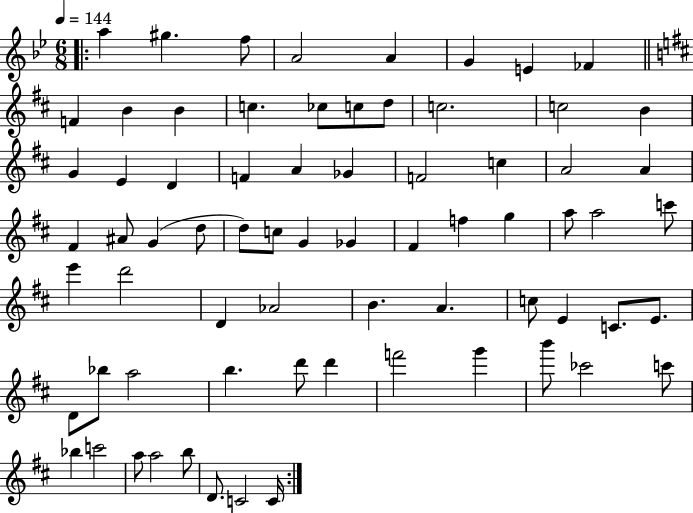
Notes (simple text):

A5/q G#5/q. F5/e A4/h A4/q G4/q E4/q Fb4/q F4/q B4/q B4/q C5/q. Cb5/e C5/e D5/e C5/h. C5/h B4/q G4/q E4/q D4/q F4/q A4/q Gb4/q F4/h C5/q A4/h A4/q F#4/q A#4/e G4/q D5/e D5/e C5/e G4/q Gb4/q F#4/q F5/q G5/q A5/e A5/h C6/e E6/q D6/h D4/q Ab4/h B4/q. A4/q. C5/e E4/q C4/e. E4/e. D4/e Bb5/e A5/h B5/q. D6/e D6/q F6/h G6/q B6/e Cb6/h C6/e Bb5/q C6/h A5/e A5/h B5/e D4/e. C4/h C4/s